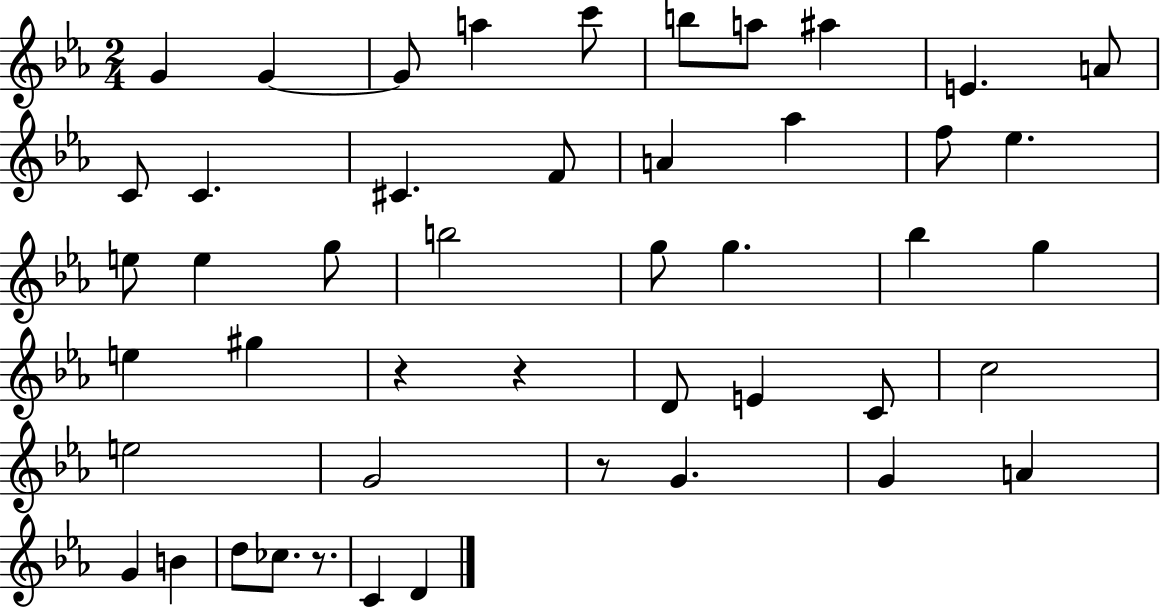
G4/q G4/q G4/e A5/q C6/e B5/e A5/e A#5/q E4/q. A4/e C4/e C4/q. C#4/q. F4/e A4/q Ab5/q F5/e Eb5/q. E5/e E5/q G5/e B5/h G5/e G5/q. Bb5/q G5/q E5/q G#5/q R/q R/q D4/e E4/q C4/e C5/h E5/h G4/h R/e G4/q. G4/q A4/q G4/q B4/q D5/e Cb5/e. R/e. C4/q D4/q